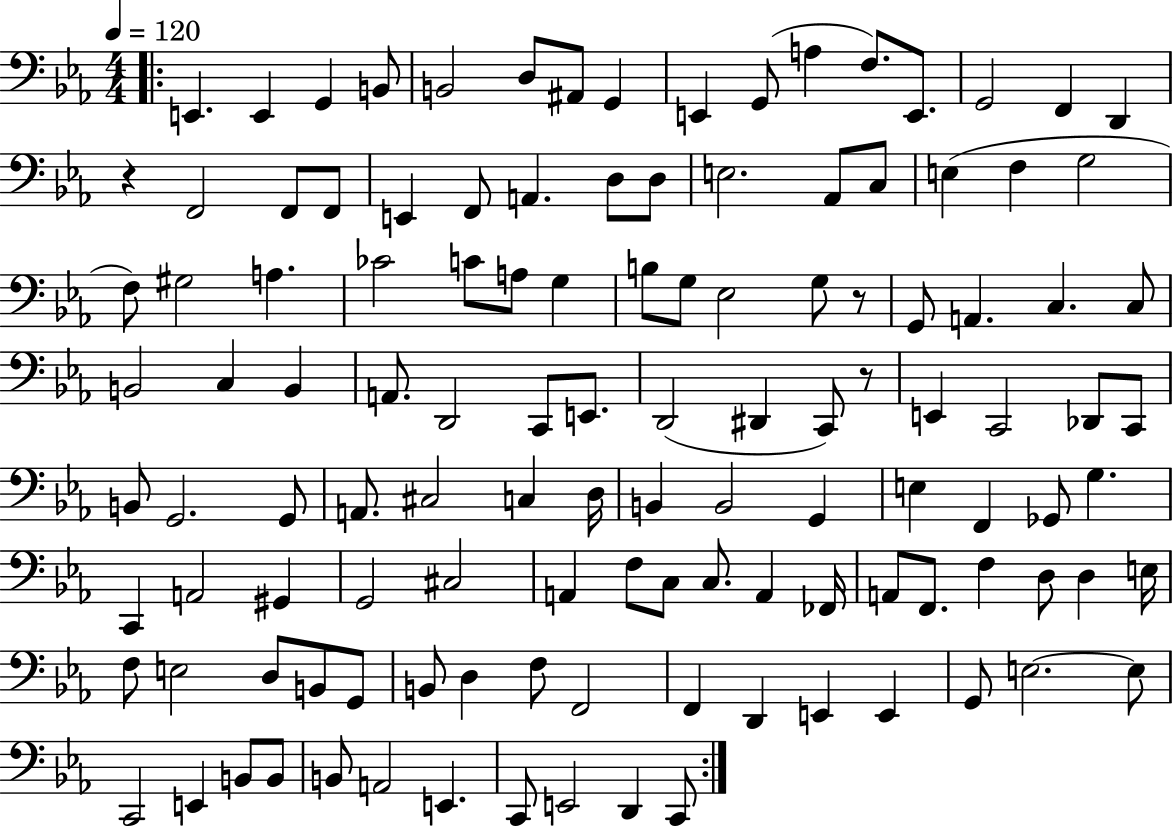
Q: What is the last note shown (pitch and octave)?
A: C2